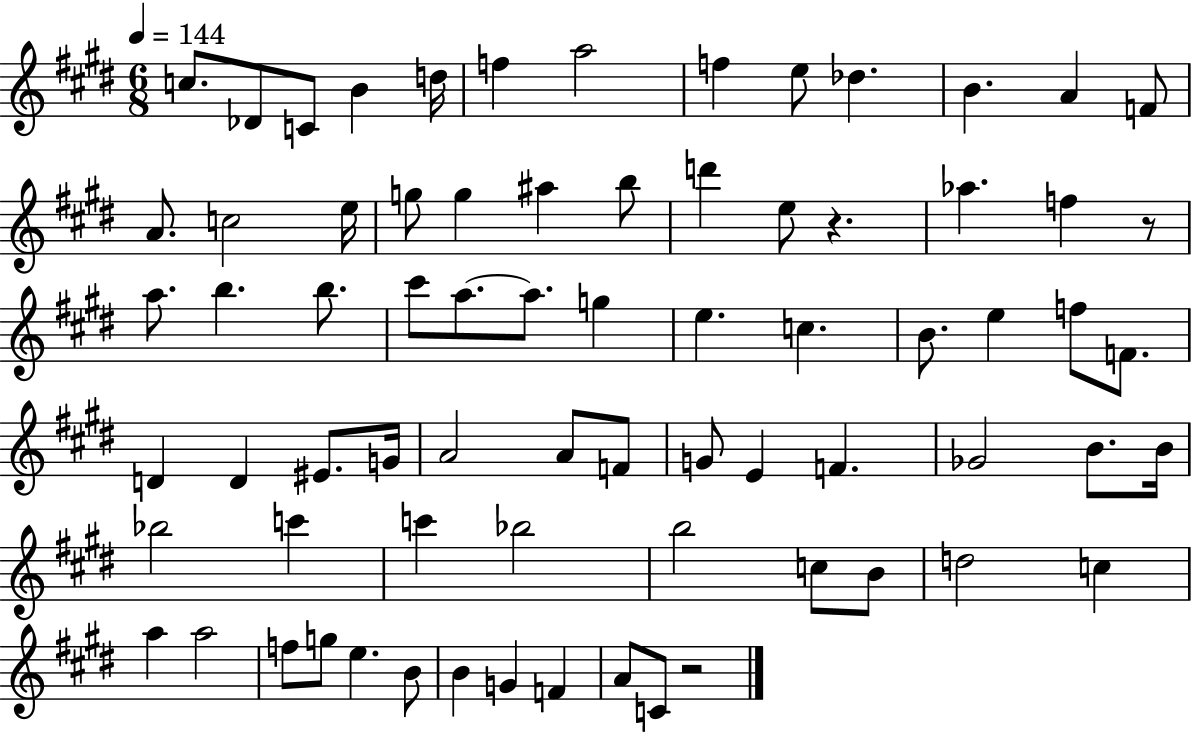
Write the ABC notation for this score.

X:1
T:
M:6/8
L:1/8
Q:1/4=144
K:E
=c3/2 _D =C B2 =d/2 | =f2 a4 | =f2 e _d3 | B3 A2 =F |
A3/2 =c4 e/2 | =g =g2 ^a2 b | =d'2 e z3 | _a3 =f2 z |
a3/2 b3 b3/2 | c' a3/2- a3/2 =g2 | e3 =c3 | B3/2 e2 =f =F3/2 |
=D2 =D2 ^E3/2 =G/2 | A4 A =F | =G E2 =F3 | _G4 B3/2 B/2 |
_b4 =c'2 | =c'2 _b4 | b4 =c B | =d4 =c2 |
a2 a4 | =f =g e3 B | B2 =G2 =F2 | A =C z4 |]